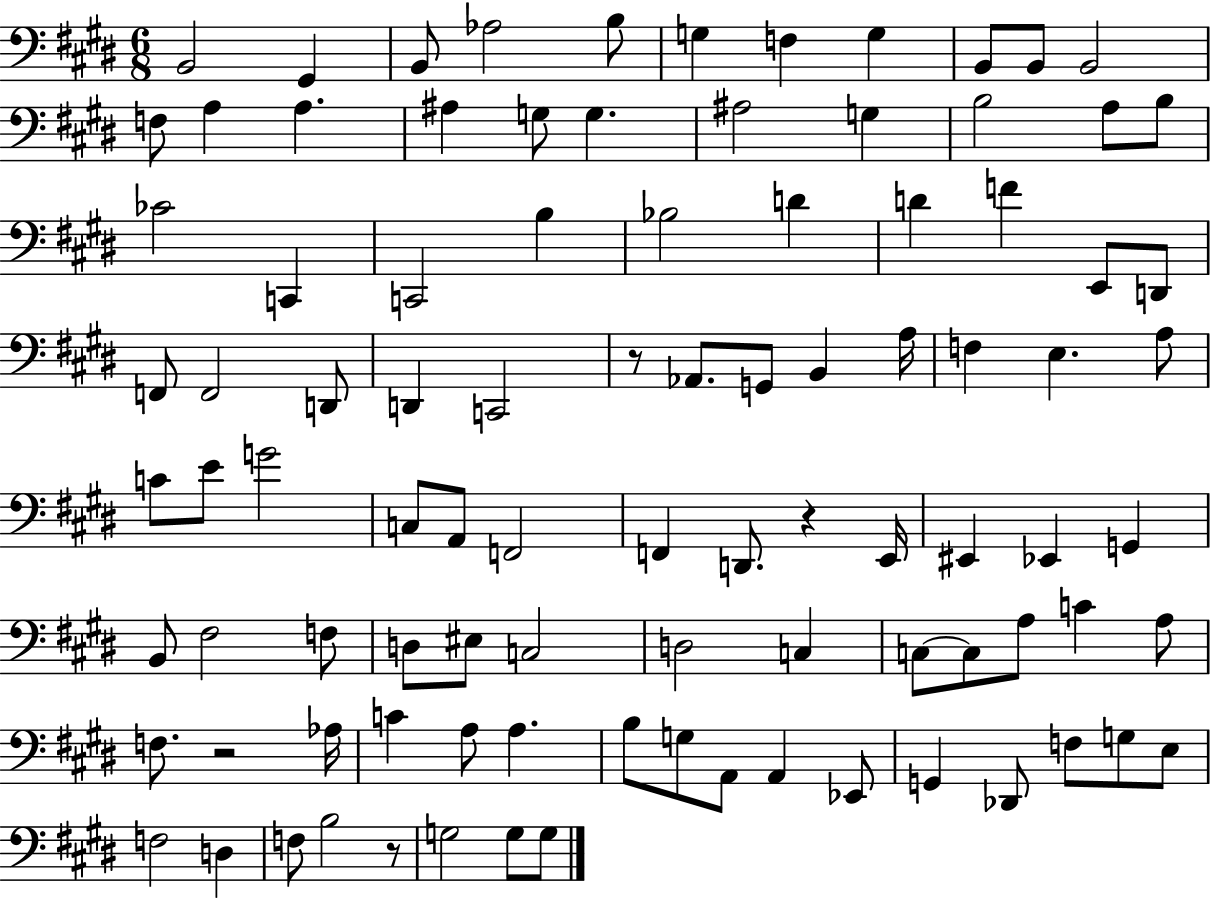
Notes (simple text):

B2/h G#2/q B2/e Ab3/h B3/e G3/q F3/q G3/q B2/e B2/e B2/h F3/e A3/q A3/q. A#3/q G3/e G3/q. A#3/h G3/q B3/h A3/e B3/e Cb4/h C2/q C2/h B3/q Bb3/h D4/q D4/q F4/q E2/e D2/e F2/e F2/h D2/e D2/q C2/h R/e Ab2/e. G2/e B2/q A3/s F3/q E3/q. A3/e C4/e E4/e G4/h C3/e A2/e F2/h F2/q D2/e. R/q E2/s E#2/q Eb2/q G2/q B2/e F#3/h F3/e D3/e E#3/e C3/h D3/h C3/q C3/e C3/e A3/e C4/q A3/e F3/e. R/h Ab3/s C4/q A3/e A3/q. B3/e G3/e A2/e A2/q Eb2/e G2/q Db2/e F3/e G3/e E3/e F3/h D3/q F3/e B3/h R/e G3/h G3/e G3/e